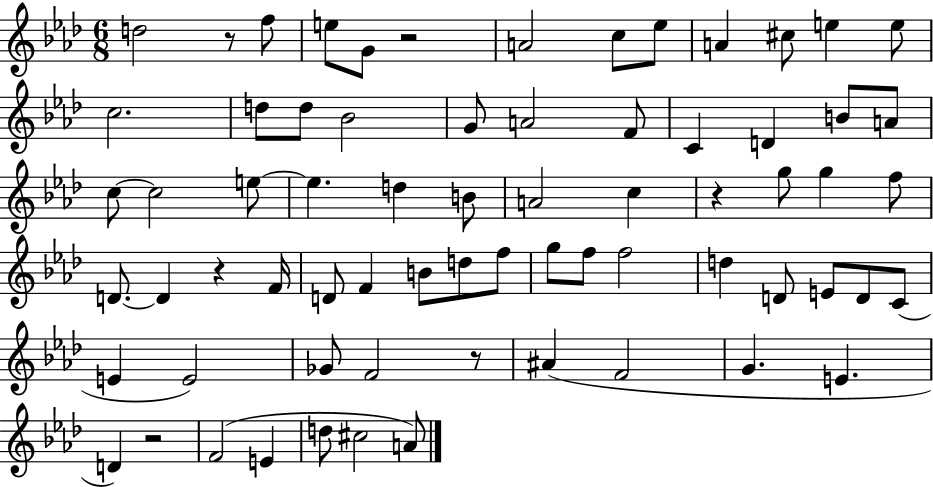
D5/h R/e F5/e E5/e G4/e R/h A4/h C5/e Eb5/e A4/q C#5/e E5/q E5/e C5/h. D5/e D5/e Bb4/h G4/e A4/h F4/e C4/q D4/q B4/e A4/e C5/e C5/h E5/e E5/q. D5/q B4/e A4/h C5/q R/q G5/e G5/q F5/e D4/e. D4/q R/q F4/s D4/e F4/q B4/e D5/e F5/e G5/e F5/e F5/h D5/q D4/e E4/e D4/e C4/e E4/q E4/h Gb4/e F4/h R/e A#4/q F4/h G4/q. E4/q. D4/q R/h F4/h E4/q D5/e C#5/h A4/e